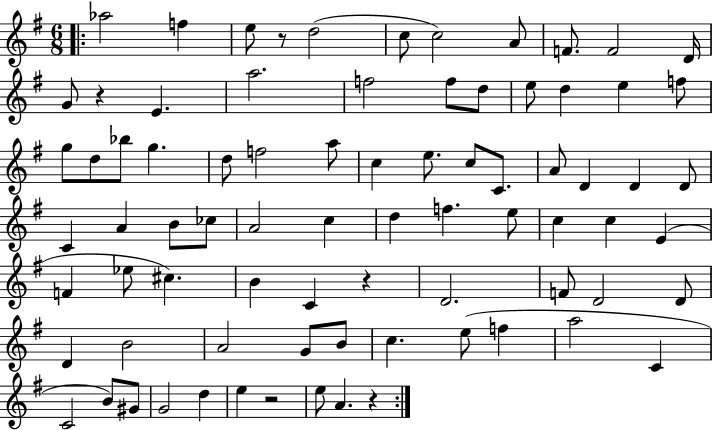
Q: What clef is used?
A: treble